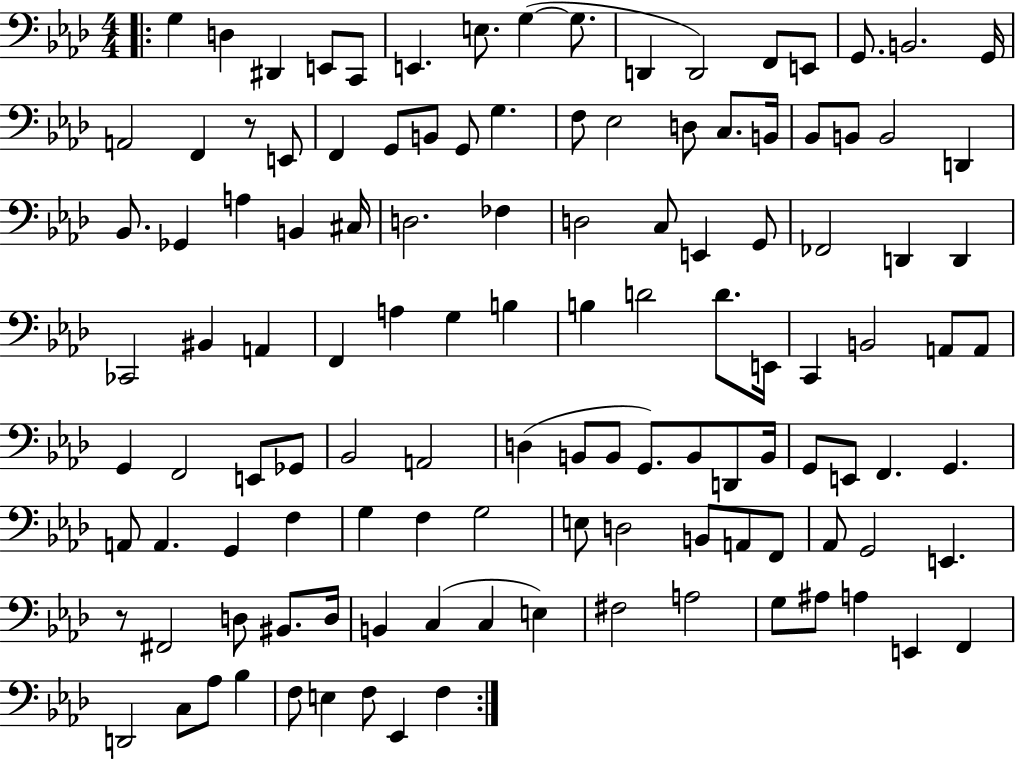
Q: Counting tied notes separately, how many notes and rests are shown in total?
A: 120